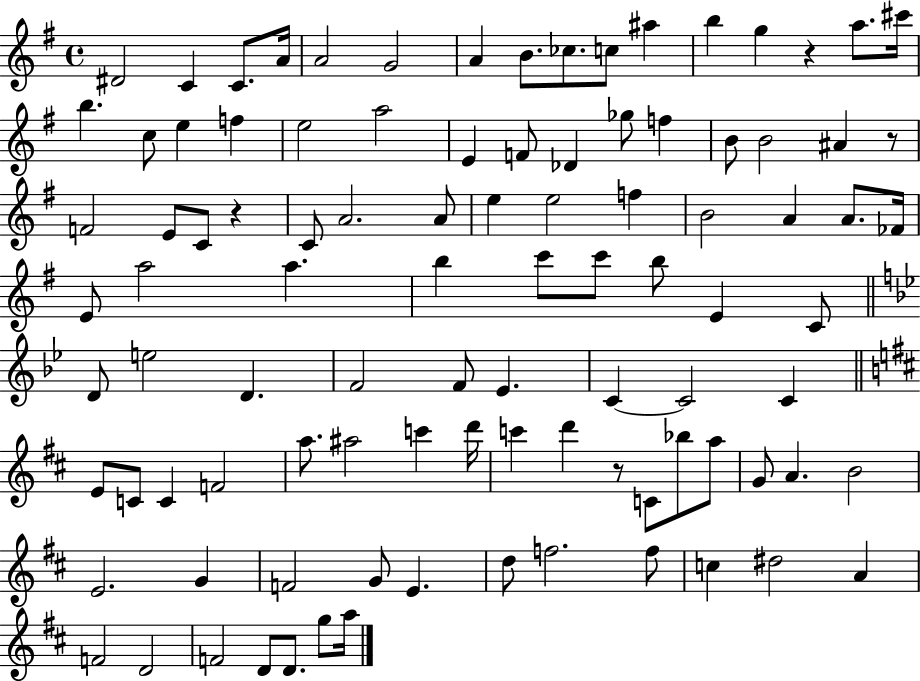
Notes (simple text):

D#4/h C4/q C4/e. A4/s A4/h G4/h A4/q B4/e. Cb5/e. C5/e A#5/q B5/q G5/q R/q A5/e. C#6/s B5/q. C5/e E5/q F5/q E5/h A5/h E4/q F4/e Db4/q Gb5/e F5/q B4/e B4/h A#4/q R/e F4/h E4/e C4/e R/q C4/e A4/h. A4/e E5/q E5/h F5/q B4/h A4/q A4/e. Fb4/s E4/e A5/h A5/q. B5/q C6/e C6/e B5/e E4/q C4/e D4/e E5/h D4/q. F4/h F4/e Eb4/q. C4/q C4/h C4/q E4/e C4/e C4/q F4/h A5/e. A#5/h C6/q D6/s C6/q D6/q R/e C4/e Bb5/e A5/e G4/e A4/q. B4/h E4/h. G4/q F4/h G4/e E4/q. D5/e F5/h. F5/e C5/q D#5/h A4/q F4/h D4/h F4/h D4/e D4/e. G5/e A5/s